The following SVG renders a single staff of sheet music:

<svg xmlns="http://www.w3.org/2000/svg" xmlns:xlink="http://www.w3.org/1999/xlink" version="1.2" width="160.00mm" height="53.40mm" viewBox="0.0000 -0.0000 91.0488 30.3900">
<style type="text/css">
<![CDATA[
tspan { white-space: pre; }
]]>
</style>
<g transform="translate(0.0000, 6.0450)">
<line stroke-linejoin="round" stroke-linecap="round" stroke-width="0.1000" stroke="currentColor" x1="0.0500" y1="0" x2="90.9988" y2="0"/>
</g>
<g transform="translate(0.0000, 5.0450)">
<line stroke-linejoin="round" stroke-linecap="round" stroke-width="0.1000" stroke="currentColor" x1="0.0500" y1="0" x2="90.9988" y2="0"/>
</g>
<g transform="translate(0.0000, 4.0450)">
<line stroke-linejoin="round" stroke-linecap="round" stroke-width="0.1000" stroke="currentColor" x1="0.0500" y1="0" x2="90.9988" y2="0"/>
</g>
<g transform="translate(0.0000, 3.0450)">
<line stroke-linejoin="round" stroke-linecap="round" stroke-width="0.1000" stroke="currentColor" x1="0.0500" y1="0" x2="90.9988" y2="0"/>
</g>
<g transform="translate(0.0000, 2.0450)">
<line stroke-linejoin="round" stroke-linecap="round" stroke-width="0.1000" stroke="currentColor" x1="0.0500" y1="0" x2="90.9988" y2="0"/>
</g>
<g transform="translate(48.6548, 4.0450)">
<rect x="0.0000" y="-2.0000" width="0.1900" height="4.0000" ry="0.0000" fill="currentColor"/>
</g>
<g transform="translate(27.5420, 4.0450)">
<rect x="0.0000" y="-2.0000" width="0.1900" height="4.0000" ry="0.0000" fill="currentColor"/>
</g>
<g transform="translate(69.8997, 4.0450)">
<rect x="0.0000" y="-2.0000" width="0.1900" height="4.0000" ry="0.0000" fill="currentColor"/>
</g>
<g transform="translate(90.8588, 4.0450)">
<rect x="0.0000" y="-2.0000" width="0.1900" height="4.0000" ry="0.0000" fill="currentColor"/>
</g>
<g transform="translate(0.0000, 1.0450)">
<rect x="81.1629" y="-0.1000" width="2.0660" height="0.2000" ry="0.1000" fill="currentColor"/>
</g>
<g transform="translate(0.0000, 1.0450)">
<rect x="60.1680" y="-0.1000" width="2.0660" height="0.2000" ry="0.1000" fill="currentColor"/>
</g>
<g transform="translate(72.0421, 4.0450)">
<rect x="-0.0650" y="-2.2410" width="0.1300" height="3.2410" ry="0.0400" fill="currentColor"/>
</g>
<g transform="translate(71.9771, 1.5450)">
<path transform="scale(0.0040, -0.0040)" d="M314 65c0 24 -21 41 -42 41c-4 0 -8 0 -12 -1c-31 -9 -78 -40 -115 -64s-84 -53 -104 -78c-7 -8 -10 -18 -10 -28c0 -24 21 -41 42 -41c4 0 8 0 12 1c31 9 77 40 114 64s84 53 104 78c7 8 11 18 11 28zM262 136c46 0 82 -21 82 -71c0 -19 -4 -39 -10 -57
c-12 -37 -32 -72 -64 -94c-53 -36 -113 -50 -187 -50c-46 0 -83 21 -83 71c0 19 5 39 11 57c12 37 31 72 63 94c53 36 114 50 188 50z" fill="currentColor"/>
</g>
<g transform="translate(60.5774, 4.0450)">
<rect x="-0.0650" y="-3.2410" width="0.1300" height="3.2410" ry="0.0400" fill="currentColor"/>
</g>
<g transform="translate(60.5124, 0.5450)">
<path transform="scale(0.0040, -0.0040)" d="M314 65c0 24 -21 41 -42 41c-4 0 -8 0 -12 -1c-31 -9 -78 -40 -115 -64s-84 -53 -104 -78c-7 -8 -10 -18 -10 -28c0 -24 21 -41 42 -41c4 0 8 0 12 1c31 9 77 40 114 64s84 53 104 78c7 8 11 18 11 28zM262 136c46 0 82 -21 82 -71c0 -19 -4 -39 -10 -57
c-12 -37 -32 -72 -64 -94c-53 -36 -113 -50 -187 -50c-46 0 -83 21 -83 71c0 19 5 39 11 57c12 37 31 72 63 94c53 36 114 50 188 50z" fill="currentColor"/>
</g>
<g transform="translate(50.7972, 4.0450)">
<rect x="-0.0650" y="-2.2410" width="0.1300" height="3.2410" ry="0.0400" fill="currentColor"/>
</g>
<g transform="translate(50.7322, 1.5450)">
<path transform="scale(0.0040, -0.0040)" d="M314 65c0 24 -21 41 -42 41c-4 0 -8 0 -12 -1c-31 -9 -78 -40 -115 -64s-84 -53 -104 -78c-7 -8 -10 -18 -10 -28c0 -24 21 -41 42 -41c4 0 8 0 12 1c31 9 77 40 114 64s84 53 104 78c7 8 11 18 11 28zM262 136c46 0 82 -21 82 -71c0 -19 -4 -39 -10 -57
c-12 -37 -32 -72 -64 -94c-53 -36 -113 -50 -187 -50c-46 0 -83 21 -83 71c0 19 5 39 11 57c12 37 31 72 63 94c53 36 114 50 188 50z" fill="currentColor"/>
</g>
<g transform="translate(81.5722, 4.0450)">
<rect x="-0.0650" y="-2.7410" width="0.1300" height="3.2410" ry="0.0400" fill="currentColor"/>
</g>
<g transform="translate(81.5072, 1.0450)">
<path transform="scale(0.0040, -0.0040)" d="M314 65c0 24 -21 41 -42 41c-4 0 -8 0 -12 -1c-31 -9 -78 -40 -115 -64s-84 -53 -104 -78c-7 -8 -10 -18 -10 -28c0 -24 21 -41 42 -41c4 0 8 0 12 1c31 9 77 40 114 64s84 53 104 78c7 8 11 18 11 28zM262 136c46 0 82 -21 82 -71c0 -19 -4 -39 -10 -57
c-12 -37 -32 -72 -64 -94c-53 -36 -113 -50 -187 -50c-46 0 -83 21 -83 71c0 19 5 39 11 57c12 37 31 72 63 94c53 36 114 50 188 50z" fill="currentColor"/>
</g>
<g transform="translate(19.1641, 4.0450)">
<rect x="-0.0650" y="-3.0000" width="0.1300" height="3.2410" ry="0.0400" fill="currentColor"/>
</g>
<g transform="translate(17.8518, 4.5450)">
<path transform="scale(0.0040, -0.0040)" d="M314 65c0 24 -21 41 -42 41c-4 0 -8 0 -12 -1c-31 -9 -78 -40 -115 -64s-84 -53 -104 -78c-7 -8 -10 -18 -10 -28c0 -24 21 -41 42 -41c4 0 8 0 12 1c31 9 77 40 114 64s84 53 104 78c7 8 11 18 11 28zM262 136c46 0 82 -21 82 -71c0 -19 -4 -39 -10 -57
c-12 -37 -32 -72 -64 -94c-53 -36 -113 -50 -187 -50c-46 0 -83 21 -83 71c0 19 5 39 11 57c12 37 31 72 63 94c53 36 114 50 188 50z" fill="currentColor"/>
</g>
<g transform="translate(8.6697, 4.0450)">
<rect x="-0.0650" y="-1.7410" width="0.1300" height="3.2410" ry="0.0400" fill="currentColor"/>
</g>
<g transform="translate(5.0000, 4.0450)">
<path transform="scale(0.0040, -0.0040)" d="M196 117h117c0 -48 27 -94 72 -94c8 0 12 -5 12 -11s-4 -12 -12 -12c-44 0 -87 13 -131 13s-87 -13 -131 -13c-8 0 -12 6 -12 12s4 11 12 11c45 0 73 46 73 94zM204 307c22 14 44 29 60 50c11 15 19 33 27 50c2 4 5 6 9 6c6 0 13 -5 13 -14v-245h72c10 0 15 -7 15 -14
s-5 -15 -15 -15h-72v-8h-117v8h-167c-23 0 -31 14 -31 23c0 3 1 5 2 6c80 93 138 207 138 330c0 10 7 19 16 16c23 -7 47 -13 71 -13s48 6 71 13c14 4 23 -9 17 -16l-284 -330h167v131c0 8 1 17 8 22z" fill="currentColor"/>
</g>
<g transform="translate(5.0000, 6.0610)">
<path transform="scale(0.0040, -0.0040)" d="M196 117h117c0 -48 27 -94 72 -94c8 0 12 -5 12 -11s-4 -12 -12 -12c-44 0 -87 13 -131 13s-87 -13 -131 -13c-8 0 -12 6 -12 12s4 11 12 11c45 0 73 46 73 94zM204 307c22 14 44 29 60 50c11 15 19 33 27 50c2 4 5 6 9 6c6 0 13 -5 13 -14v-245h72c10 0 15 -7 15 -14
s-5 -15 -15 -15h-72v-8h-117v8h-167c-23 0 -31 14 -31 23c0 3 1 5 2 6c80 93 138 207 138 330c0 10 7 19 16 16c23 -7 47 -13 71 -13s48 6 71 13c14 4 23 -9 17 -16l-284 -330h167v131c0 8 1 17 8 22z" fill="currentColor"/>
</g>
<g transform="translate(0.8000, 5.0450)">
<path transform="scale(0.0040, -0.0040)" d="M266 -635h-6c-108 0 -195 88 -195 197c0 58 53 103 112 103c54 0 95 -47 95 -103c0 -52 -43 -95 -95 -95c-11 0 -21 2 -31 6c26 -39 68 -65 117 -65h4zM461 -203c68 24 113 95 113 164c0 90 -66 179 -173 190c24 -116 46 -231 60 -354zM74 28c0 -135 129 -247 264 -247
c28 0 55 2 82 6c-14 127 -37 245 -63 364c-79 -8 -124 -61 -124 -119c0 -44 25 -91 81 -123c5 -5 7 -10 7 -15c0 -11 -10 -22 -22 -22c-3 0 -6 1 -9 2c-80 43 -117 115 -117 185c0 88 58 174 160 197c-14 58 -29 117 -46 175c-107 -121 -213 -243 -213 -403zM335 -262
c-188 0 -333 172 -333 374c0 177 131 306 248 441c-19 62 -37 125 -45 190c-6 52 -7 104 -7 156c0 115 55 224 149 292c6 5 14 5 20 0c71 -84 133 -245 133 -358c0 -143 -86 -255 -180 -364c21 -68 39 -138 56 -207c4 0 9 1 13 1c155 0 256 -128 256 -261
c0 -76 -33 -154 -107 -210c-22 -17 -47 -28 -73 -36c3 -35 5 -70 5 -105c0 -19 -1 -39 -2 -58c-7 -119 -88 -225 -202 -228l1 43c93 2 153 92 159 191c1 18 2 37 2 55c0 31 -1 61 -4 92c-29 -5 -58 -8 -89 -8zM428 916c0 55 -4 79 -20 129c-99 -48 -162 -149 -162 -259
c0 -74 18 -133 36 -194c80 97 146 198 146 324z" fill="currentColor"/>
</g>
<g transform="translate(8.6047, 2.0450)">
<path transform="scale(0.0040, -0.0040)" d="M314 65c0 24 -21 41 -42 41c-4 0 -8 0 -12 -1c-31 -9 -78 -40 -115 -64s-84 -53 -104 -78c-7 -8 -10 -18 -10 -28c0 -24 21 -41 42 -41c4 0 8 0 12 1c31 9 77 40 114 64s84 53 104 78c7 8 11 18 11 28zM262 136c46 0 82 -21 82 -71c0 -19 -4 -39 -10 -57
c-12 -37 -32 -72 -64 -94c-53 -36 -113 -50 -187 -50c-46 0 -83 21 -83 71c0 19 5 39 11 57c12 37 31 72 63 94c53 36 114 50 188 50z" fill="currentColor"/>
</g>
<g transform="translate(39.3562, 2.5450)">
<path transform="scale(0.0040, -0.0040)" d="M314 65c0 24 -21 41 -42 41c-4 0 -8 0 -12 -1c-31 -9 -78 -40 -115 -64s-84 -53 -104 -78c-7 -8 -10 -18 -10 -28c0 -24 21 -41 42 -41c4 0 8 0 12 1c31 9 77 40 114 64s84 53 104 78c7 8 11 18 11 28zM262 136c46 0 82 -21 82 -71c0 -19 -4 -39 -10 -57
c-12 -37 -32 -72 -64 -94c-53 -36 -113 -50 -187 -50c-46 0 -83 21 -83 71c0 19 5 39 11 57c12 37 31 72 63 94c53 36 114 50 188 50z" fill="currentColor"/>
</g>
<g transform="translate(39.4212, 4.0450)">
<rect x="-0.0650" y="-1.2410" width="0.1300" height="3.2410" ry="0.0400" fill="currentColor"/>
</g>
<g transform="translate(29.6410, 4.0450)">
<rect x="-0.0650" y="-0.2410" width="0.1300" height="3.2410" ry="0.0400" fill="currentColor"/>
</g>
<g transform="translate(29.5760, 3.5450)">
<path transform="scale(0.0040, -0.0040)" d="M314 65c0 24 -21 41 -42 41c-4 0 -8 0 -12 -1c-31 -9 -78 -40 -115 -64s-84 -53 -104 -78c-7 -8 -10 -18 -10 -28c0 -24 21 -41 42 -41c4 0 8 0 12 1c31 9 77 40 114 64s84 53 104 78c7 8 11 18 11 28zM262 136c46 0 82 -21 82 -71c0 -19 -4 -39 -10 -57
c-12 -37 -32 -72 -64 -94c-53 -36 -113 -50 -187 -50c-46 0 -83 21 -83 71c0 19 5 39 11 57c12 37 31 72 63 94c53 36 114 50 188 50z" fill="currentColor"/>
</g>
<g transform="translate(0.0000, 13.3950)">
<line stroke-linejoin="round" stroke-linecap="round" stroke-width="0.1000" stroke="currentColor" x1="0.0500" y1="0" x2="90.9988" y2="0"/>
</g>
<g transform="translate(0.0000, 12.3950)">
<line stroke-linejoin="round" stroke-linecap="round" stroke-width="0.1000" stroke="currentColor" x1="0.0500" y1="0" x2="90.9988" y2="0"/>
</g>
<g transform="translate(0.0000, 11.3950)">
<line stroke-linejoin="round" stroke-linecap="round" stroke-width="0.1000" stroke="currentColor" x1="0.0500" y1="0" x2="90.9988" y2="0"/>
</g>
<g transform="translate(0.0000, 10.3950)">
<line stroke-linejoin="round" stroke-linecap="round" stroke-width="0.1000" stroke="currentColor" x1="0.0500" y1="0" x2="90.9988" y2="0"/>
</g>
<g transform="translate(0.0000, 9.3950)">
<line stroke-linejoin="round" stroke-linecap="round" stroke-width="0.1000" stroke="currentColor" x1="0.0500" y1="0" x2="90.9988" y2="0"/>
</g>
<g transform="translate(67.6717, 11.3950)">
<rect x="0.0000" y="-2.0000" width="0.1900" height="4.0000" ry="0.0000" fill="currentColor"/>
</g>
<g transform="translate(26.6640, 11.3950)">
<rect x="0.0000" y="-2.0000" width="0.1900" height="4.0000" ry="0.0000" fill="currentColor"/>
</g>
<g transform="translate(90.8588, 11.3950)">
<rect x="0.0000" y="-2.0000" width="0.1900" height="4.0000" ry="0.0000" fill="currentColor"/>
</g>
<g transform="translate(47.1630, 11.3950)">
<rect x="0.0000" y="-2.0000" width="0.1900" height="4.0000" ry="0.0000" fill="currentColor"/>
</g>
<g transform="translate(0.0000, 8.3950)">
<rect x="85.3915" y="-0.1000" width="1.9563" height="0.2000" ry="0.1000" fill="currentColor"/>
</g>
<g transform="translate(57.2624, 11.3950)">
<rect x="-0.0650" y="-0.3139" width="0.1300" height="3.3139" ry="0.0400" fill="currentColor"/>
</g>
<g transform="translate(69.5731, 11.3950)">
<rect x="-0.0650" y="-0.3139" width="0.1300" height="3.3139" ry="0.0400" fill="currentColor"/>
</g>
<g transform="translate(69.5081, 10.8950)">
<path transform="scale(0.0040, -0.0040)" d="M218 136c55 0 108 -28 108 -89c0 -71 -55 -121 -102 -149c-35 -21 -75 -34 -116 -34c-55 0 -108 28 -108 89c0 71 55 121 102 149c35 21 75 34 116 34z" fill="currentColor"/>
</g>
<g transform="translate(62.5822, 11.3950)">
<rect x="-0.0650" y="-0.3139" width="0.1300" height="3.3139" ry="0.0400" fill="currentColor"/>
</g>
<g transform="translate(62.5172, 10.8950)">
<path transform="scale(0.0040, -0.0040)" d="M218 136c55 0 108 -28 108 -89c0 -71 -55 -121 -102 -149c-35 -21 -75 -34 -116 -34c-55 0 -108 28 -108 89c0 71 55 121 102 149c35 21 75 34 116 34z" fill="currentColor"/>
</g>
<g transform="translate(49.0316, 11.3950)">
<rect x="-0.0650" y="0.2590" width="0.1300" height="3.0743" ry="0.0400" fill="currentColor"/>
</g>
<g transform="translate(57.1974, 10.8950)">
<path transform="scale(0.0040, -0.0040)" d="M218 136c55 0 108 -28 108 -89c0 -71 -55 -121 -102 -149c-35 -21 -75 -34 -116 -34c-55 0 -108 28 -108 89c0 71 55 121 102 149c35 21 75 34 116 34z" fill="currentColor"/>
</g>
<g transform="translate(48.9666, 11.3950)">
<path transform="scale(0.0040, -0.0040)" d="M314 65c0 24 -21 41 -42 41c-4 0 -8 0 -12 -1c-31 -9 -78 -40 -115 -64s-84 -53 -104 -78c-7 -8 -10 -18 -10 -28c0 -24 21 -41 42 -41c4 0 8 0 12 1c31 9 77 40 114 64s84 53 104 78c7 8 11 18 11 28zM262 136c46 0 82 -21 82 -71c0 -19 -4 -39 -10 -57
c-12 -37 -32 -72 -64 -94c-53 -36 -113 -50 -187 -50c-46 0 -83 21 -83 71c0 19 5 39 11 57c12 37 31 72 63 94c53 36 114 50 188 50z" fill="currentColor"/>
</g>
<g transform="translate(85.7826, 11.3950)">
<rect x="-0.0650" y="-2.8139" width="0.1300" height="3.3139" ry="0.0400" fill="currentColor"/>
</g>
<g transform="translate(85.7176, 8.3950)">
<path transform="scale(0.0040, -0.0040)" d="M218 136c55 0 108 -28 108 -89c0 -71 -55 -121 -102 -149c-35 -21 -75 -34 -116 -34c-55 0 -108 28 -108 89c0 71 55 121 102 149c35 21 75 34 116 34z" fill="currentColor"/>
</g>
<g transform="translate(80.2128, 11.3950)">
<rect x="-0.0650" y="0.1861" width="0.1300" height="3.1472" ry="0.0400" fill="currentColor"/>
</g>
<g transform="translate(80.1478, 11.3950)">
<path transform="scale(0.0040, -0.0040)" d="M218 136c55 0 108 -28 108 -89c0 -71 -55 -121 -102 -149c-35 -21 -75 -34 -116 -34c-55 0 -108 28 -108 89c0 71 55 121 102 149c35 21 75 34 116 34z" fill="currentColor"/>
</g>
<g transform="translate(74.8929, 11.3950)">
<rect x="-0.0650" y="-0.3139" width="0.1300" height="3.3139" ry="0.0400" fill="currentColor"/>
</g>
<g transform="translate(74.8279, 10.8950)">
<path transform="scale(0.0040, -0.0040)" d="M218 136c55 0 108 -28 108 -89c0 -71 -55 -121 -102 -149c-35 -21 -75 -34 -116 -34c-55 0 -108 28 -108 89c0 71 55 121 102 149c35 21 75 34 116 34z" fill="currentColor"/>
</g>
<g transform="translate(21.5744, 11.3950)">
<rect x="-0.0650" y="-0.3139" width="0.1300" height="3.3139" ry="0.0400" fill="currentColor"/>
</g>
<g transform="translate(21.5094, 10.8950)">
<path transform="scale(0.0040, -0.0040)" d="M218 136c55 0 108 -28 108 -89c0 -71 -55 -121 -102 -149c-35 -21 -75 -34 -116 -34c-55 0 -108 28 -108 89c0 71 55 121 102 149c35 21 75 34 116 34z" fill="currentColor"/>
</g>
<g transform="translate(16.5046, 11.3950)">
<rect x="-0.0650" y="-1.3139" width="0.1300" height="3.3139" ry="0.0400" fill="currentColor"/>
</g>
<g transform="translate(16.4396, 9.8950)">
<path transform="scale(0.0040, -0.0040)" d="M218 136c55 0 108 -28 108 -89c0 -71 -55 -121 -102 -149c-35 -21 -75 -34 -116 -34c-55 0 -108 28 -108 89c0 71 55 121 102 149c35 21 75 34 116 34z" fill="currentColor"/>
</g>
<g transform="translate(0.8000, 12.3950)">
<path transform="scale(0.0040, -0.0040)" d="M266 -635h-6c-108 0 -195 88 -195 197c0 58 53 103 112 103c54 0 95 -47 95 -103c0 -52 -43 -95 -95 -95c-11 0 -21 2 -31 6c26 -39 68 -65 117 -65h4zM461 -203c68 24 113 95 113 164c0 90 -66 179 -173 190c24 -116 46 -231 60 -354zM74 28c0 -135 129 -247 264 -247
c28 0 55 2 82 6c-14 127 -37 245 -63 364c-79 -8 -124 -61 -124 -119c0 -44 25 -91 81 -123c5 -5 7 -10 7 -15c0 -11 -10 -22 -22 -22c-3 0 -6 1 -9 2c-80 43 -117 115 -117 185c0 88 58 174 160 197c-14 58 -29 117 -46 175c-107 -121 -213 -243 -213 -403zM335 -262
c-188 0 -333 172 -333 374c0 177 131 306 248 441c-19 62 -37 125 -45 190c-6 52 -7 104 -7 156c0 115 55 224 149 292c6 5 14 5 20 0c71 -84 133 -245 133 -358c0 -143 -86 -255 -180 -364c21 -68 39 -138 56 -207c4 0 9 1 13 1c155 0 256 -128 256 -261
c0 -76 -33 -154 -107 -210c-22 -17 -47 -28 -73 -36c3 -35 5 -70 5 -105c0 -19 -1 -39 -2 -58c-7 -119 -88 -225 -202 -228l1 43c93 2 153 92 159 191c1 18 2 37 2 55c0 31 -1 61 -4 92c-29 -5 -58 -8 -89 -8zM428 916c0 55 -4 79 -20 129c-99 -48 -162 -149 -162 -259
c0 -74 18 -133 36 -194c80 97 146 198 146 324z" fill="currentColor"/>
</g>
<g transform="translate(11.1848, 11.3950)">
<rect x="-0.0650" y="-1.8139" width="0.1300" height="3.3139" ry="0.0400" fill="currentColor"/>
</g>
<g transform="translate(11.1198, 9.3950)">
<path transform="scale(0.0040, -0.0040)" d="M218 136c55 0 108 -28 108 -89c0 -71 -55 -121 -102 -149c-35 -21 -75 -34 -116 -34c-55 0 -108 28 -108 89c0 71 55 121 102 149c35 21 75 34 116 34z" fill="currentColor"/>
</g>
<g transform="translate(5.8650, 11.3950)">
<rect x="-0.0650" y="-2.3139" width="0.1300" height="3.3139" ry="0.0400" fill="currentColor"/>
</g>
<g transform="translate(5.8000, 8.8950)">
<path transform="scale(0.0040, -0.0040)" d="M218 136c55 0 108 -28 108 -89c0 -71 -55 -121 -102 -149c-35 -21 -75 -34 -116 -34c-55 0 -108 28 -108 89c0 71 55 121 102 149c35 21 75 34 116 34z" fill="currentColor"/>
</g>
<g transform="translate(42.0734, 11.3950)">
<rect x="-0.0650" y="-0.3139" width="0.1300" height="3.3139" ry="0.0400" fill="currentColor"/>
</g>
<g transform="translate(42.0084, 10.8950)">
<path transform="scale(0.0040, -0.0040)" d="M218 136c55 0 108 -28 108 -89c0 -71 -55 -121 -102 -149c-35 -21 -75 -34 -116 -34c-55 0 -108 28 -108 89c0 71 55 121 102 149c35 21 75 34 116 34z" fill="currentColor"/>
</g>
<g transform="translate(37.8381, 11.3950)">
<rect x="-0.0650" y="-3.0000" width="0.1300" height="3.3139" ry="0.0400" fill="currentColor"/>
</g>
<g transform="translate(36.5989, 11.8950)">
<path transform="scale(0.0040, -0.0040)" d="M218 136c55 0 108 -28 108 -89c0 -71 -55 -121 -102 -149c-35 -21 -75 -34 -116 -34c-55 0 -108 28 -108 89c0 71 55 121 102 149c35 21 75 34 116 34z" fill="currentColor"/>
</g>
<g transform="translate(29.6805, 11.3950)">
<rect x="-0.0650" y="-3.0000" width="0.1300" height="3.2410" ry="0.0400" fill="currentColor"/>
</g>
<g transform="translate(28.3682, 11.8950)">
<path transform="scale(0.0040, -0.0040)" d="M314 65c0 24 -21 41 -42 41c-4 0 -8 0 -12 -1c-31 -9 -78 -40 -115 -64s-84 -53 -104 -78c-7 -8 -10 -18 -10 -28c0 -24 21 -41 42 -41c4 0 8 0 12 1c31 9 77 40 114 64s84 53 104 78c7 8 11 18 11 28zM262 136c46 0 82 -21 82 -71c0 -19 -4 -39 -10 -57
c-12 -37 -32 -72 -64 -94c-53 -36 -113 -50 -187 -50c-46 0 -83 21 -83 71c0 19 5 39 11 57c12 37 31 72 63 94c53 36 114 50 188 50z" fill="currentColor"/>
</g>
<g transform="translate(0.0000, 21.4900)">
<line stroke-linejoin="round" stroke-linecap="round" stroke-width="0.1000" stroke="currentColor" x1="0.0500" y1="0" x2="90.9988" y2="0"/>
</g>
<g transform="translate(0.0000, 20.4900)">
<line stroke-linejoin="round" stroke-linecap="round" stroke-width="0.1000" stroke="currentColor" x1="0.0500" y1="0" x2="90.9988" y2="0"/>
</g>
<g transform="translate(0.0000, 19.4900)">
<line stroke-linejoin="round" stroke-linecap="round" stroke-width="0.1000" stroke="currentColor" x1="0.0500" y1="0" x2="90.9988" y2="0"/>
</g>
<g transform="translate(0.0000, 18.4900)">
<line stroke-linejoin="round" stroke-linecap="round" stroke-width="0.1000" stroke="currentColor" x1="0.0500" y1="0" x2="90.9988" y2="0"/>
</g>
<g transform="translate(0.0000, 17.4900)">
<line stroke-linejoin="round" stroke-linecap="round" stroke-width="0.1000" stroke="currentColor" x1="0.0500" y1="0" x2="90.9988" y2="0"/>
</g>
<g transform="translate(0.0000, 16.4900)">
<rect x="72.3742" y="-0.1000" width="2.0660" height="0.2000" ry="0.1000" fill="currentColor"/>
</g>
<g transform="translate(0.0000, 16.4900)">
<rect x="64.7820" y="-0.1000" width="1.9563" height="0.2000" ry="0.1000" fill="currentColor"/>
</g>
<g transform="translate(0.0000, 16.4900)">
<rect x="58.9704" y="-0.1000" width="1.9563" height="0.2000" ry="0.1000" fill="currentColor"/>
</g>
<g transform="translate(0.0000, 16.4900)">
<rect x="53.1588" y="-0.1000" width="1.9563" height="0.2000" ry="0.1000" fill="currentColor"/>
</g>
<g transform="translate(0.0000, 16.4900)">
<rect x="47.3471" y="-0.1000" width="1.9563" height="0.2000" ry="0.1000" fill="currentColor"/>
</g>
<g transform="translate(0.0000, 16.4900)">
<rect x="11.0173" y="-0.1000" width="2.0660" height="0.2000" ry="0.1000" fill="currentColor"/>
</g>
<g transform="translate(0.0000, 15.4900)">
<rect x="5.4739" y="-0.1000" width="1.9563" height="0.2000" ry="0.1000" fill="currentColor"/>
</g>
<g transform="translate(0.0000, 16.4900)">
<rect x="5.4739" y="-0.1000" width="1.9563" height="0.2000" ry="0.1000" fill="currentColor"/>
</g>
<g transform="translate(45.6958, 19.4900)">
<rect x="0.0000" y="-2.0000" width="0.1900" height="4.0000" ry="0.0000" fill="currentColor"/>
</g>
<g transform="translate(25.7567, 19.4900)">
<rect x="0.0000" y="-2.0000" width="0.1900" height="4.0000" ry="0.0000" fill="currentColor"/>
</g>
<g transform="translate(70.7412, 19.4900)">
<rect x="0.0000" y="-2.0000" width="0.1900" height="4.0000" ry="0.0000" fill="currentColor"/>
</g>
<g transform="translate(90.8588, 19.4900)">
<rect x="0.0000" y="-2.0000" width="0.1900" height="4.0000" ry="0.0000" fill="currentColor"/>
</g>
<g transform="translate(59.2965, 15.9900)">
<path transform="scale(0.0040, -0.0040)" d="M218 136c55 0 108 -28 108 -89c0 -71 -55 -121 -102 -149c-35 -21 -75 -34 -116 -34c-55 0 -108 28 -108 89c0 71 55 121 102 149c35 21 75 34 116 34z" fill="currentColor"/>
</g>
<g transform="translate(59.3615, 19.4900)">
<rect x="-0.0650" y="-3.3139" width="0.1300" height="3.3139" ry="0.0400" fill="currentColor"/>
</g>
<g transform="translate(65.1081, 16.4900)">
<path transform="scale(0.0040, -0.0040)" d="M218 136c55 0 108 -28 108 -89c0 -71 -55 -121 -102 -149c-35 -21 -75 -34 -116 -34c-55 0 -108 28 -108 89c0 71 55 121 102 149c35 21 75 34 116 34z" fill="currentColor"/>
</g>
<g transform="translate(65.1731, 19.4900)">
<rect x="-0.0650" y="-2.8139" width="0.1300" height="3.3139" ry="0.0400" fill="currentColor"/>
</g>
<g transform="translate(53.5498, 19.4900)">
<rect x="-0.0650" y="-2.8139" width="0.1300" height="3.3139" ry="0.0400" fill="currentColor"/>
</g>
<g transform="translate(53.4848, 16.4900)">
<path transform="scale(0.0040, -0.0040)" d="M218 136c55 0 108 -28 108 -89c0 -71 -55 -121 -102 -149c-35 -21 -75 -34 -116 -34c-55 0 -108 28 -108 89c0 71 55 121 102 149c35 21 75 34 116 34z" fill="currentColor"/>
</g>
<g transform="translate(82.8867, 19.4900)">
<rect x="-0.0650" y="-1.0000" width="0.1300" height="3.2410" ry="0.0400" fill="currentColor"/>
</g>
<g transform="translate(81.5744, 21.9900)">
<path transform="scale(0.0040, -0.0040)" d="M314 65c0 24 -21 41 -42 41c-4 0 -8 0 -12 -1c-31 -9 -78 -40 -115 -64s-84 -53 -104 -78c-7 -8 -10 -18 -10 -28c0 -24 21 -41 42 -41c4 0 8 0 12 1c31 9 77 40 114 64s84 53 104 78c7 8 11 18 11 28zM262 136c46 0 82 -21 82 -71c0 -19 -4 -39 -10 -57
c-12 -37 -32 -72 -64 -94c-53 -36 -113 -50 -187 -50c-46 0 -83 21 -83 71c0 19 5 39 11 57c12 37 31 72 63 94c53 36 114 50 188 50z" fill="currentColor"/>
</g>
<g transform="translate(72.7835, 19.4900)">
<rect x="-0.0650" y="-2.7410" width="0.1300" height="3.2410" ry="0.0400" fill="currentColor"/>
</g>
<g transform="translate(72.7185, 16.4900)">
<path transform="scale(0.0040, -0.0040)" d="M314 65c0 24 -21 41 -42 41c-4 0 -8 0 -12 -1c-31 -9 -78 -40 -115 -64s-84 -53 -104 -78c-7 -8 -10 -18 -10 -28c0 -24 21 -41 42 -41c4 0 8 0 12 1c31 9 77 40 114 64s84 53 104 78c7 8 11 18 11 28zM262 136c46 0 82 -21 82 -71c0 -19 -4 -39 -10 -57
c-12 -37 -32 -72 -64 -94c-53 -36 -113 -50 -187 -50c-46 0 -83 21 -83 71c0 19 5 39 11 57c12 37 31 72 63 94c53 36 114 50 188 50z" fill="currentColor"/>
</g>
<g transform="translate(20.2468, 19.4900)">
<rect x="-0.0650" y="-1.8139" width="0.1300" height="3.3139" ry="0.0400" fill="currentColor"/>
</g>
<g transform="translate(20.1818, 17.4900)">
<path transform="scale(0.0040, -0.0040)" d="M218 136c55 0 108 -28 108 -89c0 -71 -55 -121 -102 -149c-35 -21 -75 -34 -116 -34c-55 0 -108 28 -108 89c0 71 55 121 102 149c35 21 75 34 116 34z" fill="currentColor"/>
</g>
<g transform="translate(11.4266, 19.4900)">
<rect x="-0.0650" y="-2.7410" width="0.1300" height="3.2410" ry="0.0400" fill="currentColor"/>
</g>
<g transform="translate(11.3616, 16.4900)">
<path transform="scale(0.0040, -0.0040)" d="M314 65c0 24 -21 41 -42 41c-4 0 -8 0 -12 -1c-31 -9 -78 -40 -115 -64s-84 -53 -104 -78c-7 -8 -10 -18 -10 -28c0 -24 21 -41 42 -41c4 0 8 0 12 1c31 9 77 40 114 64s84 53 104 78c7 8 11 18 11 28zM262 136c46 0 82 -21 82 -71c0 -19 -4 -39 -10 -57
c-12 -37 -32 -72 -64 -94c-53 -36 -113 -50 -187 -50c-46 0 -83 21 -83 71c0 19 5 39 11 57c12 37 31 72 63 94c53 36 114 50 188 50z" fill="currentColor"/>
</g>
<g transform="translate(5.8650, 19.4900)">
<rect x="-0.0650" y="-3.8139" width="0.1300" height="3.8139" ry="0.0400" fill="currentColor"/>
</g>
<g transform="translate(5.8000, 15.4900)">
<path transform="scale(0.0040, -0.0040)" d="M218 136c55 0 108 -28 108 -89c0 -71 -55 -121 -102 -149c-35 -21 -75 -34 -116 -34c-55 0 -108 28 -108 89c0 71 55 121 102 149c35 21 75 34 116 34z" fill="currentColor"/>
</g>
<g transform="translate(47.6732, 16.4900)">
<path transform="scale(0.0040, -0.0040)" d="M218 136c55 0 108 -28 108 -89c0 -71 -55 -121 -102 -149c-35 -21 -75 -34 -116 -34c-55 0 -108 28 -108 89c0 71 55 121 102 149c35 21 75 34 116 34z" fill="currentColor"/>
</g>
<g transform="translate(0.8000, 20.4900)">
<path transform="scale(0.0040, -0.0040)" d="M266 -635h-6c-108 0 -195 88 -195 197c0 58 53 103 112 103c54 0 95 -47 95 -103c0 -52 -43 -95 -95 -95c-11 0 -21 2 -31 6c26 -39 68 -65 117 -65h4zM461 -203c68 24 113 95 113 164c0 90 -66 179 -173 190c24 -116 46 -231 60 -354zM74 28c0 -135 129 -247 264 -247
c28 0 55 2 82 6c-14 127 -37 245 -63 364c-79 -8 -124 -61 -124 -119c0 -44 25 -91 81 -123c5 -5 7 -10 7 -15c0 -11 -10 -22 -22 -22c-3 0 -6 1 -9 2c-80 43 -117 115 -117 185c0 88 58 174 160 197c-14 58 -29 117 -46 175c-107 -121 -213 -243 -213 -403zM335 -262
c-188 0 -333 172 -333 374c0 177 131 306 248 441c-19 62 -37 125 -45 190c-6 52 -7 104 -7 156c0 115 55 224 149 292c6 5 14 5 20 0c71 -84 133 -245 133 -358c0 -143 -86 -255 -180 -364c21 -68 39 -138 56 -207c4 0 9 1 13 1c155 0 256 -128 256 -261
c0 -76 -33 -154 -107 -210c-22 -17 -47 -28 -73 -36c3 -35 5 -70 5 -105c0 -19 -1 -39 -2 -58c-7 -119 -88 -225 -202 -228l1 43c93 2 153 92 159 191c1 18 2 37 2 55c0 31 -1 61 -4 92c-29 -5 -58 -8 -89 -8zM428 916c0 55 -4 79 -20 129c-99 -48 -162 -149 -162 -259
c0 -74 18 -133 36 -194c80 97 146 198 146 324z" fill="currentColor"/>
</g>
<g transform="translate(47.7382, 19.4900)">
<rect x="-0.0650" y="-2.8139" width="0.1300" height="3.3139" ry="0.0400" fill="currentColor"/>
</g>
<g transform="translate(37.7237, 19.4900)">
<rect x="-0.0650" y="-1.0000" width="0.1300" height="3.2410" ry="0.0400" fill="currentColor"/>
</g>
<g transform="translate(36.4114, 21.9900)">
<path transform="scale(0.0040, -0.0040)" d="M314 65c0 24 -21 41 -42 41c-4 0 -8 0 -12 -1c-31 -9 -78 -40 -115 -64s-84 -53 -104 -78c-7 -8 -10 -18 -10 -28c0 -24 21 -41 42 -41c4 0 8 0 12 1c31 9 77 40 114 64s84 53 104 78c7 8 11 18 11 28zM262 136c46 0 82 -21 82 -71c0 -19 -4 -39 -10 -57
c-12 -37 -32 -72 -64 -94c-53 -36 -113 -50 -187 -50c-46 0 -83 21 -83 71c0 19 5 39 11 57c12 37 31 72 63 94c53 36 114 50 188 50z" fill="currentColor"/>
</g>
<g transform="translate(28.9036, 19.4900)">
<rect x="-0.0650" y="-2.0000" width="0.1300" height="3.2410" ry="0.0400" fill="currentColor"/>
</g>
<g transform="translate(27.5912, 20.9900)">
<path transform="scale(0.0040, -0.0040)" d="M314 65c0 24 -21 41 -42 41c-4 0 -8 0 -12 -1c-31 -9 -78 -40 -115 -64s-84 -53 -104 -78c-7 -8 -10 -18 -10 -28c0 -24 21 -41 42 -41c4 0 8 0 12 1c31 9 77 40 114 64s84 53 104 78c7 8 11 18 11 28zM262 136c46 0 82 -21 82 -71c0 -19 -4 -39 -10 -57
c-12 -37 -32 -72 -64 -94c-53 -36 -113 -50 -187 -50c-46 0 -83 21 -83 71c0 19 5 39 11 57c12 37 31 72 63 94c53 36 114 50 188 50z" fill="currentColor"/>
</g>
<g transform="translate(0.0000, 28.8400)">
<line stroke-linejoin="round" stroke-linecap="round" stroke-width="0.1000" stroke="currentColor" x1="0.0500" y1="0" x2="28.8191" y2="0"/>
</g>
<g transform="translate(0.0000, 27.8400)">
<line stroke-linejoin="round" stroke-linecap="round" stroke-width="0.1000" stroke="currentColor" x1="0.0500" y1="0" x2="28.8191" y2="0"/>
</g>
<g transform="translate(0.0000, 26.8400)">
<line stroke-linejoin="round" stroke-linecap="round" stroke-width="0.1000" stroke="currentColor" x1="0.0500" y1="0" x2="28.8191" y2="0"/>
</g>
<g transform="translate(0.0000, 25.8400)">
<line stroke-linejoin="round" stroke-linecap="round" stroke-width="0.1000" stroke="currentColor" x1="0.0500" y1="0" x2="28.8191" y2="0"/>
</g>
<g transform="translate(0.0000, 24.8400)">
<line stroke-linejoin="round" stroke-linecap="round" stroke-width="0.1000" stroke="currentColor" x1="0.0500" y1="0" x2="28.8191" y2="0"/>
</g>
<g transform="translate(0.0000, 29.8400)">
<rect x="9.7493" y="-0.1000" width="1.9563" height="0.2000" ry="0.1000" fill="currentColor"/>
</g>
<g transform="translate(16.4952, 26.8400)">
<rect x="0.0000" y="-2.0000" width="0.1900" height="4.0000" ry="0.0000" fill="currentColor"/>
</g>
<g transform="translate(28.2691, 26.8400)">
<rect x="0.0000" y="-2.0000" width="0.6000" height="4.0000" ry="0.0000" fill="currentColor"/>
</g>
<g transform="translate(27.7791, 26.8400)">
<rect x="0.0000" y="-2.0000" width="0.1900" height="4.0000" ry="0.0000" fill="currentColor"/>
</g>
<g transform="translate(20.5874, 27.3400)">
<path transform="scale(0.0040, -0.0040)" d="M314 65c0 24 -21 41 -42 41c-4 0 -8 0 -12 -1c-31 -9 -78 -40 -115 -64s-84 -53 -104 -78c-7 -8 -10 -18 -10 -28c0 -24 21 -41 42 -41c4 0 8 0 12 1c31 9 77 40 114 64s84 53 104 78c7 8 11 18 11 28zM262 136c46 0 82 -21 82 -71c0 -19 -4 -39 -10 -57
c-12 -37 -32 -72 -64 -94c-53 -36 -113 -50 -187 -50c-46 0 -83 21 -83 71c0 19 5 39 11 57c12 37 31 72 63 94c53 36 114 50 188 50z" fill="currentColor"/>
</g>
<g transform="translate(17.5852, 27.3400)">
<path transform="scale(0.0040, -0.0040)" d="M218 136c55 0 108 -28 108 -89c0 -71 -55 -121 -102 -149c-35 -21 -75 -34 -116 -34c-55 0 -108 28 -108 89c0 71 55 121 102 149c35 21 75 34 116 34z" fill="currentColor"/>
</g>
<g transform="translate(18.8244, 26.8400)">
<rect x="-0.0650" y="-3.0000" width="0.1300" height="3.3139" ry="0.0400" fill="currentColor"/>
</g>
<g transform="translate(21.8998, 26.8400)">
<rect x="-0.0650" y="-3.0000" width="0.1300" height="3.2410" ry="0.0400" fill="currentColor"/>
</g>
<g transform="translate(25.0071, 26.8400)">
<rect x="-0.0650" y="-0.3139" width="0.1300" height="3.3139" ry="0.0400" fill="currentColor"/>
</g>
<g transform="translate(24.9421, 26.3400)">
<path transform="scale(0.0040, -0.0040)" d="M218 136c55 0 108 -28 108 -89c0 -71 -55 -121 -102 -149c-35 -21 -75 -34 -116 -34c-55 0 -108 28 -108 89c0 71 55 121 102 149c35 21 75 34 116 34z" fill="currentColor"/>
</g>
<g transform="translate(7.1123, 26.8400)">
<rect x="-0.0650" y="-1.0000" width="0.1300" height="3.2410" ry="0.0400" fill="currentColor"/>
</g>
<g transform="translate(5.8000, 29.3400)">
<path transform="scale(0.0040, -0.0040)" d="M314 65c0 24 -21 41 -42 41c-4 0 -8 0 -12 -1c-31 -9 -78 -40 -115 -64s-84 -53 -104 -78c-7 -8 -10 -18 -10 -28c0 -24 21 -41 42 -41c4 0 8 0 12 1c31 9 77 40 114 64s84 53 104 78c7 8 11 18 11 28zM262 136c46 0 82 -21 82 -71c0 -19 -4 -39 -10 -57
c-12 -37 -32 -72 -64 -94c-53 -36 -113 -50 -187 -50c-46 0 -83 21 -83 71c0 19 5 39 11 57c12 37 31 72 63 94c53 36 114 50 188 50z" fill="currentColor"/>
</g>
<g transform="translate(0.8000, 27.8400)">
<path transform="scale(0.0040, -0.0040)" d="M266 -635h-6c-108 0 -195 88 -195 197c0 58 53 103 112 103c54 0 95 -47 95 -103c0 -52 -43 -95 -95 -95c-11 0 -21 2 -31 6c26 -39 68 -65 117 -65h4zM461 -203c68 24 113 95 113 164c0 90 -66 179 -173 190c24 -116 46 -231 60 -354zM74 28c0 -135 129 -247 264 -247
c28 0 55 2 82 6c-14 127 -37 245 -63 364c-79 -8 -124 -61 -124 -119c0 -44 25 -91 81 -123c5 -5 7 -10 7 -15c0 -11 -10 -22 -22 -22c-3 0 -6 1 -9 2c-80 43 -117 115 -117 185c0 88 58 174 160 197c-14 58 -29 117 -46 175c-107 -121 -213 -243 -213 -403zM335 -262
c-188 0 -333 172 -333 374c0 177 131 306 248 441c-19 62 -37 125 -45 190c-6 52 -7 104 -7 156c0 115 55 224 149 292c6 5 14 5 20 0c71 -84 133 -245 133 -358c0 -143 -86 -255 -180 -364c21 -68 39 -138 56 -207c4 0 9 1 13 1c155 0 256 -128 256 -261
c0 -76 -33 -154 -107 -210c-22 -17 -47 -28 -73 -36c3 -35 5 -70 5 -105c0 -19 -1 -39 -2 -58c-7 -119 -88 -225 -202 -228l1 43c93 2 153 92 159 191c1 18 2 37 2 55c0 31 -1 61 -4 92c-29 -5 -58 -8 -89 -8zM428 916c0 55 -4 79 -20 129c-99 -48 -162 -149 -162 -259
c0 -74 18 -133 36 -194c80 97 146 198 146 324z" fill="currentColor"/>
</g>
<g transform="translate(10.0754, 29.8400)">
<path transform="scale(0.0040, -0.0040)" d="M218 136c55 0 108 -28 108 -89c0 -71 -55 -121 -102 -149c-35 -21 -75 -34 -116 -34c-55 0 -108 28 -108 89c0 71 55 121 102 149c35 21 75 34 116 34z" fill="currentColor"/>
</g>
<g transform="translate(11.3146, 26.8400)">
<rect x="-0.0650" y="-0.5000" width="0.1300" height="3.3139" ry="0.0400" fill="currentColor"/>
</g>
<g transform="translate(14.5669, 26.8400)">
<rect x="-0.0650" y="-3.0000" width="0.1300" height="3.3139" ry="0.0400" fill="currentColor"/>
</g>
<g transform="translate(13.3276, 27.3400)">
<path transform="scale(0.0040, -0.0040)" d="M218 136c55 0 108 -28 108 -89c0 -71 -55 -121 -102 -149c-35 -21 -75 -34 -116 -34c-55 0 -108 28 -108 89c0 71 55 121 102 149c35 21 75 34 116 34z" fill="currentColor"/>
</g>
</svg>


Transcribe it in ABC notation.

X:1
T:
M:4/4
L:1/8
K:C
f4 A4 | c4 e4 | g4 b4 | g4 a4 |
g2 f2 e2 c2 | A4 A2 c2 | B4 c2 c2 | c2 c2 B2 a2 |
c'2 a4 f2 | F4 D4 | a2 a2 b2 a2 | a4 D4 |
D4 C2 A2 | A2 A4 c2 |]